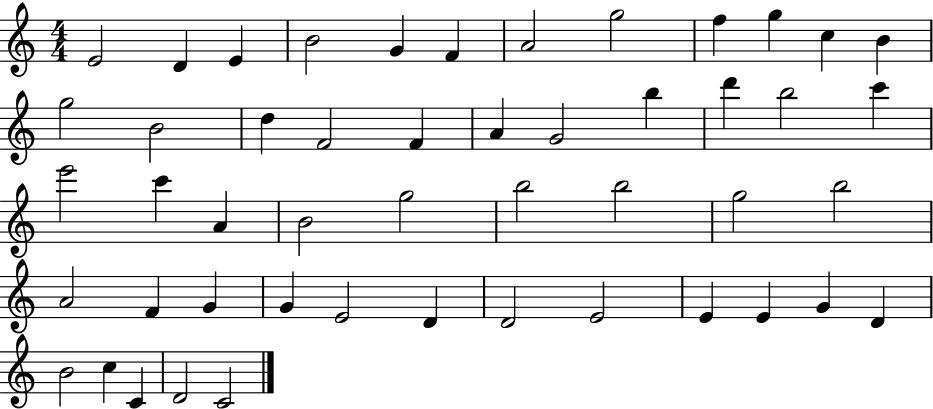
{
  \clef treble
  \numericTimeSignature
  \time 4/4
  \key c \major
  e'2 d'4 e'4 | b'2 g'4 f'4 | a'2 g''2 | f''4 g''4 c''4 b'4 | \break g''2 b'2 | d''4 f'2 f'4 | a'4 g'2 b''4 | d'''4 b''2 c'''4 | \break e'''2 c'''4 a'4 | b'2 g''2 | b''2 b''2 | g''2 b''2 | \break a'2 f'4 g'4 | g'4 e'2 d'4 | d'2 e'2 | e'4 e'4 g'4 d'4 | \break b'2 c''4 c'4 | d'2 c'2 | \bar "|."
}